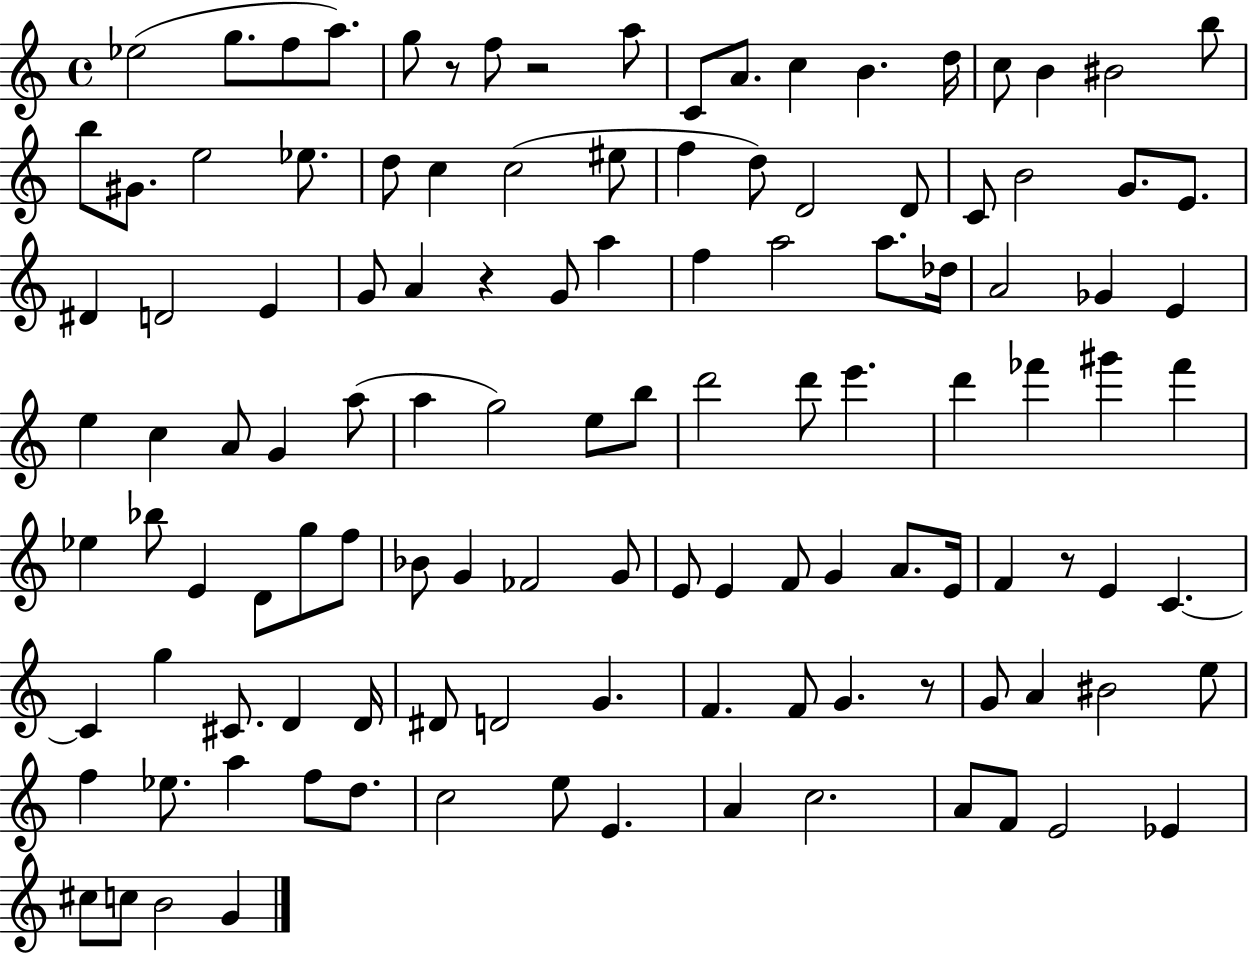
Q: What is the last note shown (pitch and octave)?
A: G4